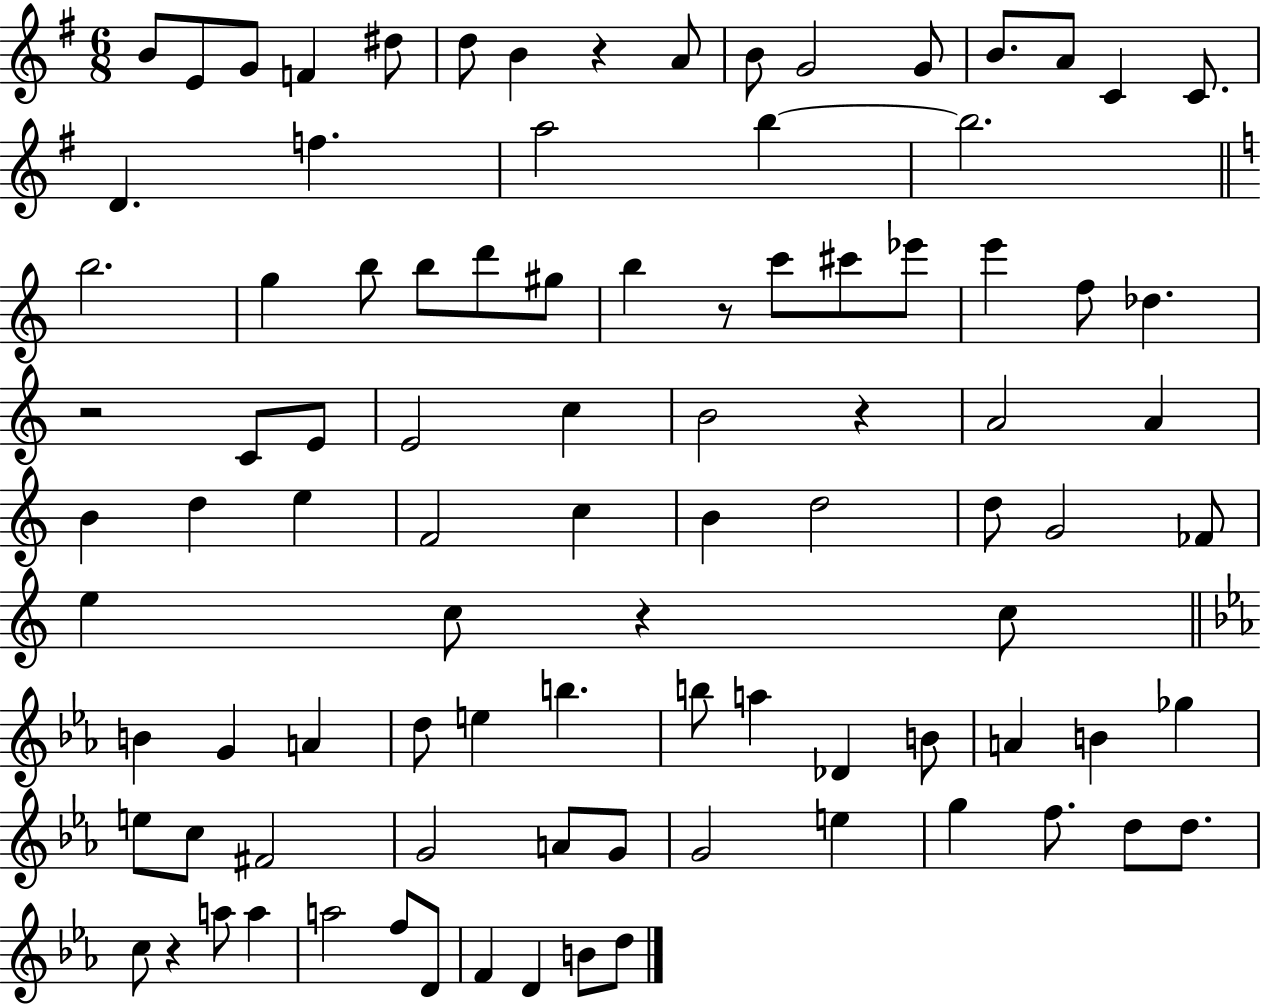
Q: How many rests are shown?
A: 6